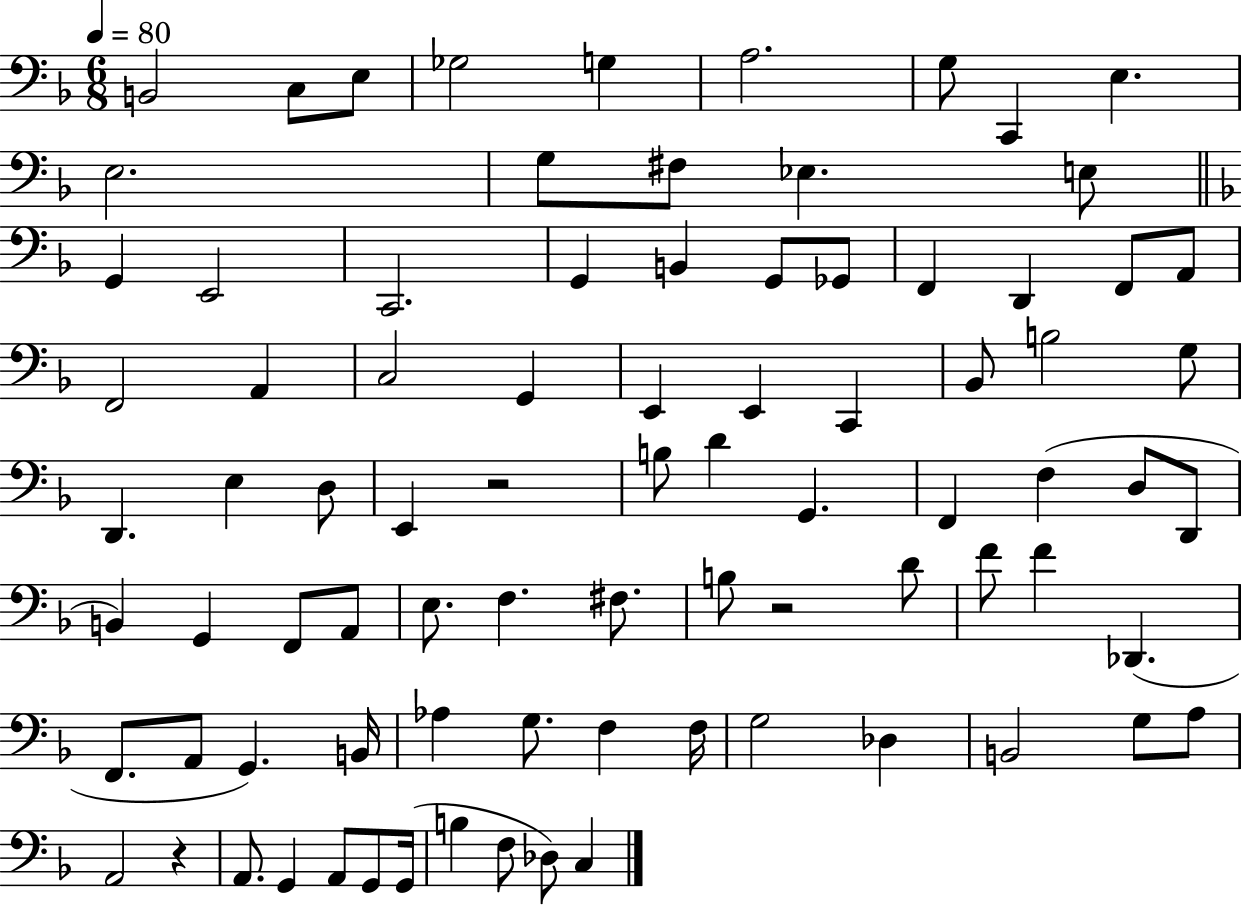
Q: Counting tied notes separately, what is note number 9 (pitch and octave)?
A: E3